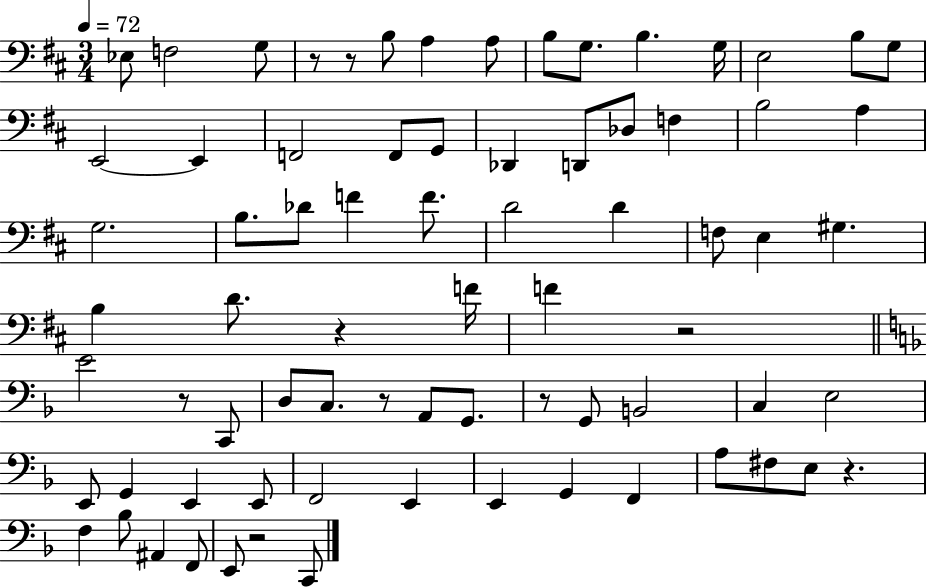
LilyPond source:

{
  \clef bass
  \numericTimeSignature
  \time 3/4
  \key d \major
  \tempo 4 = 72
  ees8 f2 g8 | r8 r8 b8 a4 a8 | b8 g8. b4. g16 | e2 b8 g8 | \break e,2~ e,4 | f,2 f,8 g,8 | des,4 d,8 des8 f4 | b2 a4 | \break g2. | b8. des'8 f'4 f'8. | d'2 d'4 | f8 e4 gis4. | \break b4 d'8. r4 f'16 | f'4 r2 | \bar "||" \break \key f \major e'2 r8 c,8 | d8 c8. r8 a,8 g,8. | r8 g,8 b,2 | c4 e2 | \break e,8 g,4 e,4 e,8 | f,2 e,4 | e,4 g,4 f,4 | a8 fis8 e8 r4. | \break f4 bes8 ais,4 f,8 | e,8 r2 c,8 | \bar "|."
}